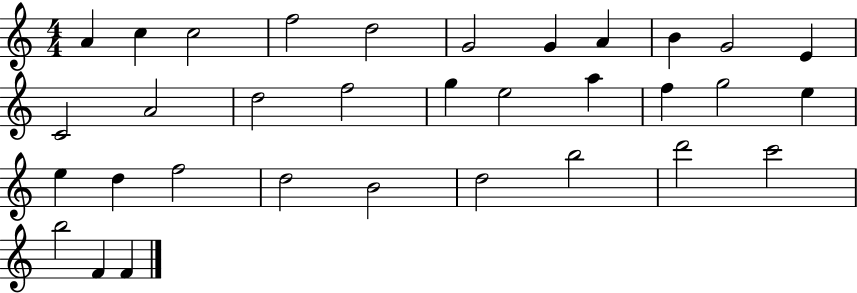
X:1
T:
M:4/4
L:1/8
K:C
A2 c2 c4 | f4 d4 | G4 G2 A2 | B2 G4 E2 |
C4 A4 | d4 f4 | g2 e4 a2 | f2 g4 e2 |
e2 d2 f4 | d4 B4 | d4 b4 | d'4 c'4 |
b4 F2 F2 |]